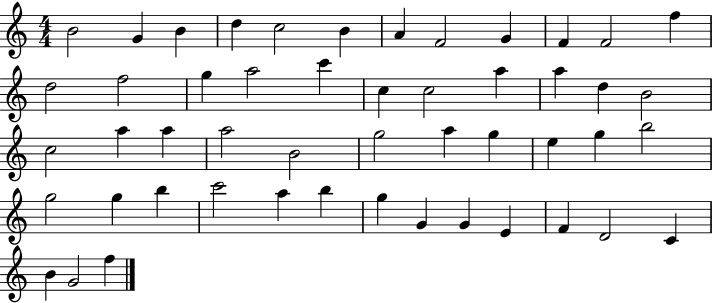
B4/h G4/q B4/q D5/q C5/h B4/q A4/q F4/h G4/q F4/q F4/h F5/q D5/h F5/h G5/q A5/h C6/q C5/q C5/h A5/q A5/q D5/q B4/h C5/h A5/q A5/q A5/h B4/h G5/h A5/q G5/q E5/q G5/q B5/h G5/h G5/q B5/q C6/h A5/q B5/q G5/q G4/q G4/q E4/q F4/q D4/h C4/q B4/q G4/h F5/q